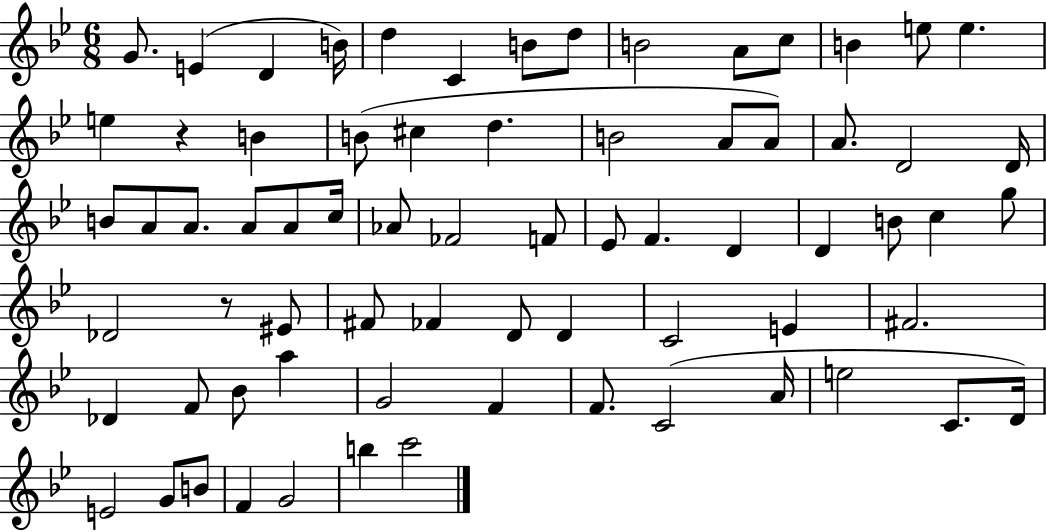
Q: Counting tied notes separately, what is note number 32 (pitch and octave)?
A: Ab4